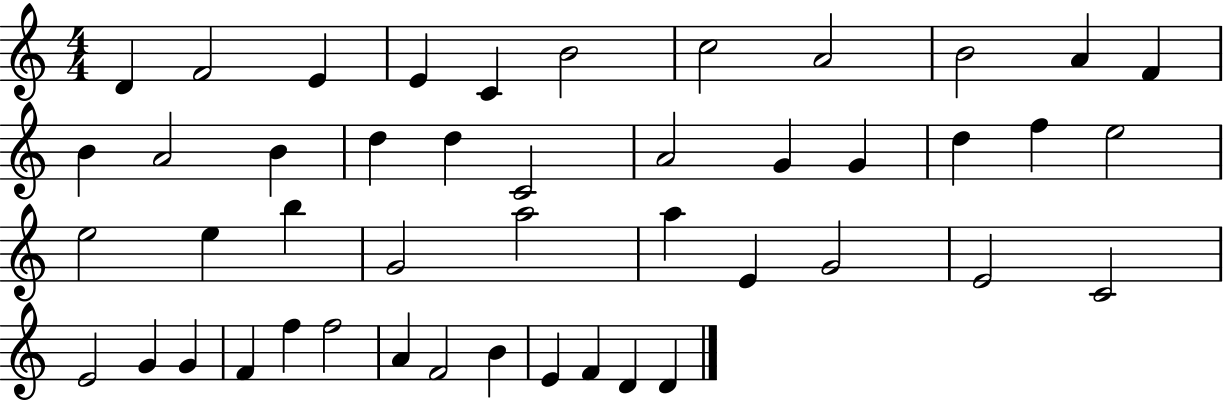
D4/q F4/h E4/q E4/q C4/q B4/h C5/h A4/h B4/h A4/q F4/q B4/q A4/h B4/q D5/q D5/q C4/h A4/h G4/q G4/q D5/q F5/q E5/h E5/h E5/q B5/q G4/h A5/h A5/q E4/q G4/h E4/h C4/h E4/h G4/q G4/q F4/q F5/q F5/h A4/q F4/h B4/q E4/q F4/q D4/q D4/q